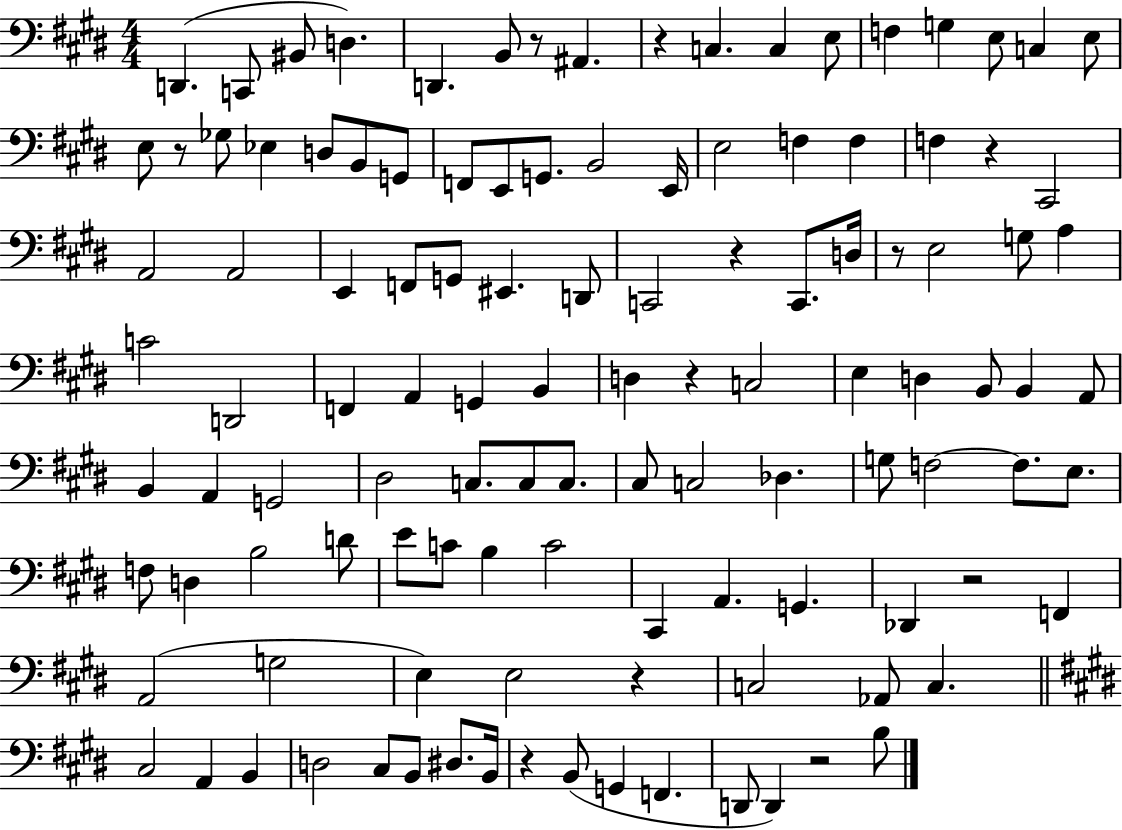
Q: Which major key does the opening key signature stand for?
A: E major